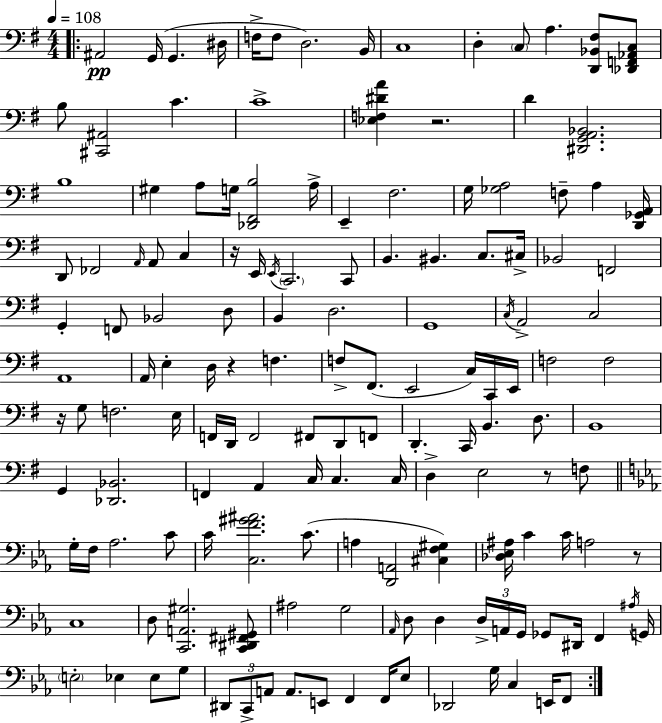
{
  \clef bass
  \numericTimeSignature
  \time 4/4
  \key g \major
  \tempo 4 = 108
  \repeat volta 2 { \bar ".|:" ais,2\pp g,16( g,4. dis16 | f16-> f8 d2.) b,16 | c1 | d4-. \parenthesize c8 a4. <d, bes, fis>8 <des, f, aes, c>8 | \break b8 <cis, ais,>2 c'4. | c'1-> | <ees f dis' a'>4 r2. | d'4 <dis, g, a, bes,>2. | \break b1 | gis4 a8 g16 <des, fis, b>2 a16-> | e,4-- fis2. | g16 <ges a>2 f8-- a4 <d, ges, a,>16 | \break d,8 fes,2 \grace { a,16 } a,8 c4 | r16 e,16 \acciaccatura { e,16 } \parenthesize c,2. c,8 | b,4. bis,4. c8. cis16-> | bes,2 f,2 | \break g,4-. f,8 bes,2 d8 | b,4 d2. | g,1 | \acciaccatura { c16 } a,2-> c2 | \break a,1 | a,16 e4-. d16 r4 f4. | f8-> fis,8.( e,2 c16) c,16 e,16 | f2 f2 | \break r16 g8 f2. e16 | f,16 d,16 f,2 fis,8 d,8 f,8 | d,4.-. c,16 b,4. d8. | b,1 | \break g,4 <des, bes,>2. | f,4 a,4 c16 c4. c16 | d4-> e2 r8 f8 | \bar "||" \break \key ees \major g16-. f16 aes2. c'8 | c'16 <c f' gis' ais'>2. c'8.( | a4 <d, a,>2 <cis f gis>4) | <des ees ais>16 c'4 c'16 a2 r8 | \break c1 | d8 <c, a, gis>2. <c, dis, fis, gis,>8 | ais2 g2 | \grace { aes,16 } d8 d4 \tuplet 3/2 { d16-> a,16 g,16 } ges,8 dis,16 f,4 \acciaccatura { ais16 } g,16 | \break \parenthesize e2-. ees4 ees8 g8 | \tuplet 3/2 { dis,8 c,8-> a,8 } a,8. e,8 f,4 f,16 ees8 | des,2 g16 c4 e,16 f,8 | }
}